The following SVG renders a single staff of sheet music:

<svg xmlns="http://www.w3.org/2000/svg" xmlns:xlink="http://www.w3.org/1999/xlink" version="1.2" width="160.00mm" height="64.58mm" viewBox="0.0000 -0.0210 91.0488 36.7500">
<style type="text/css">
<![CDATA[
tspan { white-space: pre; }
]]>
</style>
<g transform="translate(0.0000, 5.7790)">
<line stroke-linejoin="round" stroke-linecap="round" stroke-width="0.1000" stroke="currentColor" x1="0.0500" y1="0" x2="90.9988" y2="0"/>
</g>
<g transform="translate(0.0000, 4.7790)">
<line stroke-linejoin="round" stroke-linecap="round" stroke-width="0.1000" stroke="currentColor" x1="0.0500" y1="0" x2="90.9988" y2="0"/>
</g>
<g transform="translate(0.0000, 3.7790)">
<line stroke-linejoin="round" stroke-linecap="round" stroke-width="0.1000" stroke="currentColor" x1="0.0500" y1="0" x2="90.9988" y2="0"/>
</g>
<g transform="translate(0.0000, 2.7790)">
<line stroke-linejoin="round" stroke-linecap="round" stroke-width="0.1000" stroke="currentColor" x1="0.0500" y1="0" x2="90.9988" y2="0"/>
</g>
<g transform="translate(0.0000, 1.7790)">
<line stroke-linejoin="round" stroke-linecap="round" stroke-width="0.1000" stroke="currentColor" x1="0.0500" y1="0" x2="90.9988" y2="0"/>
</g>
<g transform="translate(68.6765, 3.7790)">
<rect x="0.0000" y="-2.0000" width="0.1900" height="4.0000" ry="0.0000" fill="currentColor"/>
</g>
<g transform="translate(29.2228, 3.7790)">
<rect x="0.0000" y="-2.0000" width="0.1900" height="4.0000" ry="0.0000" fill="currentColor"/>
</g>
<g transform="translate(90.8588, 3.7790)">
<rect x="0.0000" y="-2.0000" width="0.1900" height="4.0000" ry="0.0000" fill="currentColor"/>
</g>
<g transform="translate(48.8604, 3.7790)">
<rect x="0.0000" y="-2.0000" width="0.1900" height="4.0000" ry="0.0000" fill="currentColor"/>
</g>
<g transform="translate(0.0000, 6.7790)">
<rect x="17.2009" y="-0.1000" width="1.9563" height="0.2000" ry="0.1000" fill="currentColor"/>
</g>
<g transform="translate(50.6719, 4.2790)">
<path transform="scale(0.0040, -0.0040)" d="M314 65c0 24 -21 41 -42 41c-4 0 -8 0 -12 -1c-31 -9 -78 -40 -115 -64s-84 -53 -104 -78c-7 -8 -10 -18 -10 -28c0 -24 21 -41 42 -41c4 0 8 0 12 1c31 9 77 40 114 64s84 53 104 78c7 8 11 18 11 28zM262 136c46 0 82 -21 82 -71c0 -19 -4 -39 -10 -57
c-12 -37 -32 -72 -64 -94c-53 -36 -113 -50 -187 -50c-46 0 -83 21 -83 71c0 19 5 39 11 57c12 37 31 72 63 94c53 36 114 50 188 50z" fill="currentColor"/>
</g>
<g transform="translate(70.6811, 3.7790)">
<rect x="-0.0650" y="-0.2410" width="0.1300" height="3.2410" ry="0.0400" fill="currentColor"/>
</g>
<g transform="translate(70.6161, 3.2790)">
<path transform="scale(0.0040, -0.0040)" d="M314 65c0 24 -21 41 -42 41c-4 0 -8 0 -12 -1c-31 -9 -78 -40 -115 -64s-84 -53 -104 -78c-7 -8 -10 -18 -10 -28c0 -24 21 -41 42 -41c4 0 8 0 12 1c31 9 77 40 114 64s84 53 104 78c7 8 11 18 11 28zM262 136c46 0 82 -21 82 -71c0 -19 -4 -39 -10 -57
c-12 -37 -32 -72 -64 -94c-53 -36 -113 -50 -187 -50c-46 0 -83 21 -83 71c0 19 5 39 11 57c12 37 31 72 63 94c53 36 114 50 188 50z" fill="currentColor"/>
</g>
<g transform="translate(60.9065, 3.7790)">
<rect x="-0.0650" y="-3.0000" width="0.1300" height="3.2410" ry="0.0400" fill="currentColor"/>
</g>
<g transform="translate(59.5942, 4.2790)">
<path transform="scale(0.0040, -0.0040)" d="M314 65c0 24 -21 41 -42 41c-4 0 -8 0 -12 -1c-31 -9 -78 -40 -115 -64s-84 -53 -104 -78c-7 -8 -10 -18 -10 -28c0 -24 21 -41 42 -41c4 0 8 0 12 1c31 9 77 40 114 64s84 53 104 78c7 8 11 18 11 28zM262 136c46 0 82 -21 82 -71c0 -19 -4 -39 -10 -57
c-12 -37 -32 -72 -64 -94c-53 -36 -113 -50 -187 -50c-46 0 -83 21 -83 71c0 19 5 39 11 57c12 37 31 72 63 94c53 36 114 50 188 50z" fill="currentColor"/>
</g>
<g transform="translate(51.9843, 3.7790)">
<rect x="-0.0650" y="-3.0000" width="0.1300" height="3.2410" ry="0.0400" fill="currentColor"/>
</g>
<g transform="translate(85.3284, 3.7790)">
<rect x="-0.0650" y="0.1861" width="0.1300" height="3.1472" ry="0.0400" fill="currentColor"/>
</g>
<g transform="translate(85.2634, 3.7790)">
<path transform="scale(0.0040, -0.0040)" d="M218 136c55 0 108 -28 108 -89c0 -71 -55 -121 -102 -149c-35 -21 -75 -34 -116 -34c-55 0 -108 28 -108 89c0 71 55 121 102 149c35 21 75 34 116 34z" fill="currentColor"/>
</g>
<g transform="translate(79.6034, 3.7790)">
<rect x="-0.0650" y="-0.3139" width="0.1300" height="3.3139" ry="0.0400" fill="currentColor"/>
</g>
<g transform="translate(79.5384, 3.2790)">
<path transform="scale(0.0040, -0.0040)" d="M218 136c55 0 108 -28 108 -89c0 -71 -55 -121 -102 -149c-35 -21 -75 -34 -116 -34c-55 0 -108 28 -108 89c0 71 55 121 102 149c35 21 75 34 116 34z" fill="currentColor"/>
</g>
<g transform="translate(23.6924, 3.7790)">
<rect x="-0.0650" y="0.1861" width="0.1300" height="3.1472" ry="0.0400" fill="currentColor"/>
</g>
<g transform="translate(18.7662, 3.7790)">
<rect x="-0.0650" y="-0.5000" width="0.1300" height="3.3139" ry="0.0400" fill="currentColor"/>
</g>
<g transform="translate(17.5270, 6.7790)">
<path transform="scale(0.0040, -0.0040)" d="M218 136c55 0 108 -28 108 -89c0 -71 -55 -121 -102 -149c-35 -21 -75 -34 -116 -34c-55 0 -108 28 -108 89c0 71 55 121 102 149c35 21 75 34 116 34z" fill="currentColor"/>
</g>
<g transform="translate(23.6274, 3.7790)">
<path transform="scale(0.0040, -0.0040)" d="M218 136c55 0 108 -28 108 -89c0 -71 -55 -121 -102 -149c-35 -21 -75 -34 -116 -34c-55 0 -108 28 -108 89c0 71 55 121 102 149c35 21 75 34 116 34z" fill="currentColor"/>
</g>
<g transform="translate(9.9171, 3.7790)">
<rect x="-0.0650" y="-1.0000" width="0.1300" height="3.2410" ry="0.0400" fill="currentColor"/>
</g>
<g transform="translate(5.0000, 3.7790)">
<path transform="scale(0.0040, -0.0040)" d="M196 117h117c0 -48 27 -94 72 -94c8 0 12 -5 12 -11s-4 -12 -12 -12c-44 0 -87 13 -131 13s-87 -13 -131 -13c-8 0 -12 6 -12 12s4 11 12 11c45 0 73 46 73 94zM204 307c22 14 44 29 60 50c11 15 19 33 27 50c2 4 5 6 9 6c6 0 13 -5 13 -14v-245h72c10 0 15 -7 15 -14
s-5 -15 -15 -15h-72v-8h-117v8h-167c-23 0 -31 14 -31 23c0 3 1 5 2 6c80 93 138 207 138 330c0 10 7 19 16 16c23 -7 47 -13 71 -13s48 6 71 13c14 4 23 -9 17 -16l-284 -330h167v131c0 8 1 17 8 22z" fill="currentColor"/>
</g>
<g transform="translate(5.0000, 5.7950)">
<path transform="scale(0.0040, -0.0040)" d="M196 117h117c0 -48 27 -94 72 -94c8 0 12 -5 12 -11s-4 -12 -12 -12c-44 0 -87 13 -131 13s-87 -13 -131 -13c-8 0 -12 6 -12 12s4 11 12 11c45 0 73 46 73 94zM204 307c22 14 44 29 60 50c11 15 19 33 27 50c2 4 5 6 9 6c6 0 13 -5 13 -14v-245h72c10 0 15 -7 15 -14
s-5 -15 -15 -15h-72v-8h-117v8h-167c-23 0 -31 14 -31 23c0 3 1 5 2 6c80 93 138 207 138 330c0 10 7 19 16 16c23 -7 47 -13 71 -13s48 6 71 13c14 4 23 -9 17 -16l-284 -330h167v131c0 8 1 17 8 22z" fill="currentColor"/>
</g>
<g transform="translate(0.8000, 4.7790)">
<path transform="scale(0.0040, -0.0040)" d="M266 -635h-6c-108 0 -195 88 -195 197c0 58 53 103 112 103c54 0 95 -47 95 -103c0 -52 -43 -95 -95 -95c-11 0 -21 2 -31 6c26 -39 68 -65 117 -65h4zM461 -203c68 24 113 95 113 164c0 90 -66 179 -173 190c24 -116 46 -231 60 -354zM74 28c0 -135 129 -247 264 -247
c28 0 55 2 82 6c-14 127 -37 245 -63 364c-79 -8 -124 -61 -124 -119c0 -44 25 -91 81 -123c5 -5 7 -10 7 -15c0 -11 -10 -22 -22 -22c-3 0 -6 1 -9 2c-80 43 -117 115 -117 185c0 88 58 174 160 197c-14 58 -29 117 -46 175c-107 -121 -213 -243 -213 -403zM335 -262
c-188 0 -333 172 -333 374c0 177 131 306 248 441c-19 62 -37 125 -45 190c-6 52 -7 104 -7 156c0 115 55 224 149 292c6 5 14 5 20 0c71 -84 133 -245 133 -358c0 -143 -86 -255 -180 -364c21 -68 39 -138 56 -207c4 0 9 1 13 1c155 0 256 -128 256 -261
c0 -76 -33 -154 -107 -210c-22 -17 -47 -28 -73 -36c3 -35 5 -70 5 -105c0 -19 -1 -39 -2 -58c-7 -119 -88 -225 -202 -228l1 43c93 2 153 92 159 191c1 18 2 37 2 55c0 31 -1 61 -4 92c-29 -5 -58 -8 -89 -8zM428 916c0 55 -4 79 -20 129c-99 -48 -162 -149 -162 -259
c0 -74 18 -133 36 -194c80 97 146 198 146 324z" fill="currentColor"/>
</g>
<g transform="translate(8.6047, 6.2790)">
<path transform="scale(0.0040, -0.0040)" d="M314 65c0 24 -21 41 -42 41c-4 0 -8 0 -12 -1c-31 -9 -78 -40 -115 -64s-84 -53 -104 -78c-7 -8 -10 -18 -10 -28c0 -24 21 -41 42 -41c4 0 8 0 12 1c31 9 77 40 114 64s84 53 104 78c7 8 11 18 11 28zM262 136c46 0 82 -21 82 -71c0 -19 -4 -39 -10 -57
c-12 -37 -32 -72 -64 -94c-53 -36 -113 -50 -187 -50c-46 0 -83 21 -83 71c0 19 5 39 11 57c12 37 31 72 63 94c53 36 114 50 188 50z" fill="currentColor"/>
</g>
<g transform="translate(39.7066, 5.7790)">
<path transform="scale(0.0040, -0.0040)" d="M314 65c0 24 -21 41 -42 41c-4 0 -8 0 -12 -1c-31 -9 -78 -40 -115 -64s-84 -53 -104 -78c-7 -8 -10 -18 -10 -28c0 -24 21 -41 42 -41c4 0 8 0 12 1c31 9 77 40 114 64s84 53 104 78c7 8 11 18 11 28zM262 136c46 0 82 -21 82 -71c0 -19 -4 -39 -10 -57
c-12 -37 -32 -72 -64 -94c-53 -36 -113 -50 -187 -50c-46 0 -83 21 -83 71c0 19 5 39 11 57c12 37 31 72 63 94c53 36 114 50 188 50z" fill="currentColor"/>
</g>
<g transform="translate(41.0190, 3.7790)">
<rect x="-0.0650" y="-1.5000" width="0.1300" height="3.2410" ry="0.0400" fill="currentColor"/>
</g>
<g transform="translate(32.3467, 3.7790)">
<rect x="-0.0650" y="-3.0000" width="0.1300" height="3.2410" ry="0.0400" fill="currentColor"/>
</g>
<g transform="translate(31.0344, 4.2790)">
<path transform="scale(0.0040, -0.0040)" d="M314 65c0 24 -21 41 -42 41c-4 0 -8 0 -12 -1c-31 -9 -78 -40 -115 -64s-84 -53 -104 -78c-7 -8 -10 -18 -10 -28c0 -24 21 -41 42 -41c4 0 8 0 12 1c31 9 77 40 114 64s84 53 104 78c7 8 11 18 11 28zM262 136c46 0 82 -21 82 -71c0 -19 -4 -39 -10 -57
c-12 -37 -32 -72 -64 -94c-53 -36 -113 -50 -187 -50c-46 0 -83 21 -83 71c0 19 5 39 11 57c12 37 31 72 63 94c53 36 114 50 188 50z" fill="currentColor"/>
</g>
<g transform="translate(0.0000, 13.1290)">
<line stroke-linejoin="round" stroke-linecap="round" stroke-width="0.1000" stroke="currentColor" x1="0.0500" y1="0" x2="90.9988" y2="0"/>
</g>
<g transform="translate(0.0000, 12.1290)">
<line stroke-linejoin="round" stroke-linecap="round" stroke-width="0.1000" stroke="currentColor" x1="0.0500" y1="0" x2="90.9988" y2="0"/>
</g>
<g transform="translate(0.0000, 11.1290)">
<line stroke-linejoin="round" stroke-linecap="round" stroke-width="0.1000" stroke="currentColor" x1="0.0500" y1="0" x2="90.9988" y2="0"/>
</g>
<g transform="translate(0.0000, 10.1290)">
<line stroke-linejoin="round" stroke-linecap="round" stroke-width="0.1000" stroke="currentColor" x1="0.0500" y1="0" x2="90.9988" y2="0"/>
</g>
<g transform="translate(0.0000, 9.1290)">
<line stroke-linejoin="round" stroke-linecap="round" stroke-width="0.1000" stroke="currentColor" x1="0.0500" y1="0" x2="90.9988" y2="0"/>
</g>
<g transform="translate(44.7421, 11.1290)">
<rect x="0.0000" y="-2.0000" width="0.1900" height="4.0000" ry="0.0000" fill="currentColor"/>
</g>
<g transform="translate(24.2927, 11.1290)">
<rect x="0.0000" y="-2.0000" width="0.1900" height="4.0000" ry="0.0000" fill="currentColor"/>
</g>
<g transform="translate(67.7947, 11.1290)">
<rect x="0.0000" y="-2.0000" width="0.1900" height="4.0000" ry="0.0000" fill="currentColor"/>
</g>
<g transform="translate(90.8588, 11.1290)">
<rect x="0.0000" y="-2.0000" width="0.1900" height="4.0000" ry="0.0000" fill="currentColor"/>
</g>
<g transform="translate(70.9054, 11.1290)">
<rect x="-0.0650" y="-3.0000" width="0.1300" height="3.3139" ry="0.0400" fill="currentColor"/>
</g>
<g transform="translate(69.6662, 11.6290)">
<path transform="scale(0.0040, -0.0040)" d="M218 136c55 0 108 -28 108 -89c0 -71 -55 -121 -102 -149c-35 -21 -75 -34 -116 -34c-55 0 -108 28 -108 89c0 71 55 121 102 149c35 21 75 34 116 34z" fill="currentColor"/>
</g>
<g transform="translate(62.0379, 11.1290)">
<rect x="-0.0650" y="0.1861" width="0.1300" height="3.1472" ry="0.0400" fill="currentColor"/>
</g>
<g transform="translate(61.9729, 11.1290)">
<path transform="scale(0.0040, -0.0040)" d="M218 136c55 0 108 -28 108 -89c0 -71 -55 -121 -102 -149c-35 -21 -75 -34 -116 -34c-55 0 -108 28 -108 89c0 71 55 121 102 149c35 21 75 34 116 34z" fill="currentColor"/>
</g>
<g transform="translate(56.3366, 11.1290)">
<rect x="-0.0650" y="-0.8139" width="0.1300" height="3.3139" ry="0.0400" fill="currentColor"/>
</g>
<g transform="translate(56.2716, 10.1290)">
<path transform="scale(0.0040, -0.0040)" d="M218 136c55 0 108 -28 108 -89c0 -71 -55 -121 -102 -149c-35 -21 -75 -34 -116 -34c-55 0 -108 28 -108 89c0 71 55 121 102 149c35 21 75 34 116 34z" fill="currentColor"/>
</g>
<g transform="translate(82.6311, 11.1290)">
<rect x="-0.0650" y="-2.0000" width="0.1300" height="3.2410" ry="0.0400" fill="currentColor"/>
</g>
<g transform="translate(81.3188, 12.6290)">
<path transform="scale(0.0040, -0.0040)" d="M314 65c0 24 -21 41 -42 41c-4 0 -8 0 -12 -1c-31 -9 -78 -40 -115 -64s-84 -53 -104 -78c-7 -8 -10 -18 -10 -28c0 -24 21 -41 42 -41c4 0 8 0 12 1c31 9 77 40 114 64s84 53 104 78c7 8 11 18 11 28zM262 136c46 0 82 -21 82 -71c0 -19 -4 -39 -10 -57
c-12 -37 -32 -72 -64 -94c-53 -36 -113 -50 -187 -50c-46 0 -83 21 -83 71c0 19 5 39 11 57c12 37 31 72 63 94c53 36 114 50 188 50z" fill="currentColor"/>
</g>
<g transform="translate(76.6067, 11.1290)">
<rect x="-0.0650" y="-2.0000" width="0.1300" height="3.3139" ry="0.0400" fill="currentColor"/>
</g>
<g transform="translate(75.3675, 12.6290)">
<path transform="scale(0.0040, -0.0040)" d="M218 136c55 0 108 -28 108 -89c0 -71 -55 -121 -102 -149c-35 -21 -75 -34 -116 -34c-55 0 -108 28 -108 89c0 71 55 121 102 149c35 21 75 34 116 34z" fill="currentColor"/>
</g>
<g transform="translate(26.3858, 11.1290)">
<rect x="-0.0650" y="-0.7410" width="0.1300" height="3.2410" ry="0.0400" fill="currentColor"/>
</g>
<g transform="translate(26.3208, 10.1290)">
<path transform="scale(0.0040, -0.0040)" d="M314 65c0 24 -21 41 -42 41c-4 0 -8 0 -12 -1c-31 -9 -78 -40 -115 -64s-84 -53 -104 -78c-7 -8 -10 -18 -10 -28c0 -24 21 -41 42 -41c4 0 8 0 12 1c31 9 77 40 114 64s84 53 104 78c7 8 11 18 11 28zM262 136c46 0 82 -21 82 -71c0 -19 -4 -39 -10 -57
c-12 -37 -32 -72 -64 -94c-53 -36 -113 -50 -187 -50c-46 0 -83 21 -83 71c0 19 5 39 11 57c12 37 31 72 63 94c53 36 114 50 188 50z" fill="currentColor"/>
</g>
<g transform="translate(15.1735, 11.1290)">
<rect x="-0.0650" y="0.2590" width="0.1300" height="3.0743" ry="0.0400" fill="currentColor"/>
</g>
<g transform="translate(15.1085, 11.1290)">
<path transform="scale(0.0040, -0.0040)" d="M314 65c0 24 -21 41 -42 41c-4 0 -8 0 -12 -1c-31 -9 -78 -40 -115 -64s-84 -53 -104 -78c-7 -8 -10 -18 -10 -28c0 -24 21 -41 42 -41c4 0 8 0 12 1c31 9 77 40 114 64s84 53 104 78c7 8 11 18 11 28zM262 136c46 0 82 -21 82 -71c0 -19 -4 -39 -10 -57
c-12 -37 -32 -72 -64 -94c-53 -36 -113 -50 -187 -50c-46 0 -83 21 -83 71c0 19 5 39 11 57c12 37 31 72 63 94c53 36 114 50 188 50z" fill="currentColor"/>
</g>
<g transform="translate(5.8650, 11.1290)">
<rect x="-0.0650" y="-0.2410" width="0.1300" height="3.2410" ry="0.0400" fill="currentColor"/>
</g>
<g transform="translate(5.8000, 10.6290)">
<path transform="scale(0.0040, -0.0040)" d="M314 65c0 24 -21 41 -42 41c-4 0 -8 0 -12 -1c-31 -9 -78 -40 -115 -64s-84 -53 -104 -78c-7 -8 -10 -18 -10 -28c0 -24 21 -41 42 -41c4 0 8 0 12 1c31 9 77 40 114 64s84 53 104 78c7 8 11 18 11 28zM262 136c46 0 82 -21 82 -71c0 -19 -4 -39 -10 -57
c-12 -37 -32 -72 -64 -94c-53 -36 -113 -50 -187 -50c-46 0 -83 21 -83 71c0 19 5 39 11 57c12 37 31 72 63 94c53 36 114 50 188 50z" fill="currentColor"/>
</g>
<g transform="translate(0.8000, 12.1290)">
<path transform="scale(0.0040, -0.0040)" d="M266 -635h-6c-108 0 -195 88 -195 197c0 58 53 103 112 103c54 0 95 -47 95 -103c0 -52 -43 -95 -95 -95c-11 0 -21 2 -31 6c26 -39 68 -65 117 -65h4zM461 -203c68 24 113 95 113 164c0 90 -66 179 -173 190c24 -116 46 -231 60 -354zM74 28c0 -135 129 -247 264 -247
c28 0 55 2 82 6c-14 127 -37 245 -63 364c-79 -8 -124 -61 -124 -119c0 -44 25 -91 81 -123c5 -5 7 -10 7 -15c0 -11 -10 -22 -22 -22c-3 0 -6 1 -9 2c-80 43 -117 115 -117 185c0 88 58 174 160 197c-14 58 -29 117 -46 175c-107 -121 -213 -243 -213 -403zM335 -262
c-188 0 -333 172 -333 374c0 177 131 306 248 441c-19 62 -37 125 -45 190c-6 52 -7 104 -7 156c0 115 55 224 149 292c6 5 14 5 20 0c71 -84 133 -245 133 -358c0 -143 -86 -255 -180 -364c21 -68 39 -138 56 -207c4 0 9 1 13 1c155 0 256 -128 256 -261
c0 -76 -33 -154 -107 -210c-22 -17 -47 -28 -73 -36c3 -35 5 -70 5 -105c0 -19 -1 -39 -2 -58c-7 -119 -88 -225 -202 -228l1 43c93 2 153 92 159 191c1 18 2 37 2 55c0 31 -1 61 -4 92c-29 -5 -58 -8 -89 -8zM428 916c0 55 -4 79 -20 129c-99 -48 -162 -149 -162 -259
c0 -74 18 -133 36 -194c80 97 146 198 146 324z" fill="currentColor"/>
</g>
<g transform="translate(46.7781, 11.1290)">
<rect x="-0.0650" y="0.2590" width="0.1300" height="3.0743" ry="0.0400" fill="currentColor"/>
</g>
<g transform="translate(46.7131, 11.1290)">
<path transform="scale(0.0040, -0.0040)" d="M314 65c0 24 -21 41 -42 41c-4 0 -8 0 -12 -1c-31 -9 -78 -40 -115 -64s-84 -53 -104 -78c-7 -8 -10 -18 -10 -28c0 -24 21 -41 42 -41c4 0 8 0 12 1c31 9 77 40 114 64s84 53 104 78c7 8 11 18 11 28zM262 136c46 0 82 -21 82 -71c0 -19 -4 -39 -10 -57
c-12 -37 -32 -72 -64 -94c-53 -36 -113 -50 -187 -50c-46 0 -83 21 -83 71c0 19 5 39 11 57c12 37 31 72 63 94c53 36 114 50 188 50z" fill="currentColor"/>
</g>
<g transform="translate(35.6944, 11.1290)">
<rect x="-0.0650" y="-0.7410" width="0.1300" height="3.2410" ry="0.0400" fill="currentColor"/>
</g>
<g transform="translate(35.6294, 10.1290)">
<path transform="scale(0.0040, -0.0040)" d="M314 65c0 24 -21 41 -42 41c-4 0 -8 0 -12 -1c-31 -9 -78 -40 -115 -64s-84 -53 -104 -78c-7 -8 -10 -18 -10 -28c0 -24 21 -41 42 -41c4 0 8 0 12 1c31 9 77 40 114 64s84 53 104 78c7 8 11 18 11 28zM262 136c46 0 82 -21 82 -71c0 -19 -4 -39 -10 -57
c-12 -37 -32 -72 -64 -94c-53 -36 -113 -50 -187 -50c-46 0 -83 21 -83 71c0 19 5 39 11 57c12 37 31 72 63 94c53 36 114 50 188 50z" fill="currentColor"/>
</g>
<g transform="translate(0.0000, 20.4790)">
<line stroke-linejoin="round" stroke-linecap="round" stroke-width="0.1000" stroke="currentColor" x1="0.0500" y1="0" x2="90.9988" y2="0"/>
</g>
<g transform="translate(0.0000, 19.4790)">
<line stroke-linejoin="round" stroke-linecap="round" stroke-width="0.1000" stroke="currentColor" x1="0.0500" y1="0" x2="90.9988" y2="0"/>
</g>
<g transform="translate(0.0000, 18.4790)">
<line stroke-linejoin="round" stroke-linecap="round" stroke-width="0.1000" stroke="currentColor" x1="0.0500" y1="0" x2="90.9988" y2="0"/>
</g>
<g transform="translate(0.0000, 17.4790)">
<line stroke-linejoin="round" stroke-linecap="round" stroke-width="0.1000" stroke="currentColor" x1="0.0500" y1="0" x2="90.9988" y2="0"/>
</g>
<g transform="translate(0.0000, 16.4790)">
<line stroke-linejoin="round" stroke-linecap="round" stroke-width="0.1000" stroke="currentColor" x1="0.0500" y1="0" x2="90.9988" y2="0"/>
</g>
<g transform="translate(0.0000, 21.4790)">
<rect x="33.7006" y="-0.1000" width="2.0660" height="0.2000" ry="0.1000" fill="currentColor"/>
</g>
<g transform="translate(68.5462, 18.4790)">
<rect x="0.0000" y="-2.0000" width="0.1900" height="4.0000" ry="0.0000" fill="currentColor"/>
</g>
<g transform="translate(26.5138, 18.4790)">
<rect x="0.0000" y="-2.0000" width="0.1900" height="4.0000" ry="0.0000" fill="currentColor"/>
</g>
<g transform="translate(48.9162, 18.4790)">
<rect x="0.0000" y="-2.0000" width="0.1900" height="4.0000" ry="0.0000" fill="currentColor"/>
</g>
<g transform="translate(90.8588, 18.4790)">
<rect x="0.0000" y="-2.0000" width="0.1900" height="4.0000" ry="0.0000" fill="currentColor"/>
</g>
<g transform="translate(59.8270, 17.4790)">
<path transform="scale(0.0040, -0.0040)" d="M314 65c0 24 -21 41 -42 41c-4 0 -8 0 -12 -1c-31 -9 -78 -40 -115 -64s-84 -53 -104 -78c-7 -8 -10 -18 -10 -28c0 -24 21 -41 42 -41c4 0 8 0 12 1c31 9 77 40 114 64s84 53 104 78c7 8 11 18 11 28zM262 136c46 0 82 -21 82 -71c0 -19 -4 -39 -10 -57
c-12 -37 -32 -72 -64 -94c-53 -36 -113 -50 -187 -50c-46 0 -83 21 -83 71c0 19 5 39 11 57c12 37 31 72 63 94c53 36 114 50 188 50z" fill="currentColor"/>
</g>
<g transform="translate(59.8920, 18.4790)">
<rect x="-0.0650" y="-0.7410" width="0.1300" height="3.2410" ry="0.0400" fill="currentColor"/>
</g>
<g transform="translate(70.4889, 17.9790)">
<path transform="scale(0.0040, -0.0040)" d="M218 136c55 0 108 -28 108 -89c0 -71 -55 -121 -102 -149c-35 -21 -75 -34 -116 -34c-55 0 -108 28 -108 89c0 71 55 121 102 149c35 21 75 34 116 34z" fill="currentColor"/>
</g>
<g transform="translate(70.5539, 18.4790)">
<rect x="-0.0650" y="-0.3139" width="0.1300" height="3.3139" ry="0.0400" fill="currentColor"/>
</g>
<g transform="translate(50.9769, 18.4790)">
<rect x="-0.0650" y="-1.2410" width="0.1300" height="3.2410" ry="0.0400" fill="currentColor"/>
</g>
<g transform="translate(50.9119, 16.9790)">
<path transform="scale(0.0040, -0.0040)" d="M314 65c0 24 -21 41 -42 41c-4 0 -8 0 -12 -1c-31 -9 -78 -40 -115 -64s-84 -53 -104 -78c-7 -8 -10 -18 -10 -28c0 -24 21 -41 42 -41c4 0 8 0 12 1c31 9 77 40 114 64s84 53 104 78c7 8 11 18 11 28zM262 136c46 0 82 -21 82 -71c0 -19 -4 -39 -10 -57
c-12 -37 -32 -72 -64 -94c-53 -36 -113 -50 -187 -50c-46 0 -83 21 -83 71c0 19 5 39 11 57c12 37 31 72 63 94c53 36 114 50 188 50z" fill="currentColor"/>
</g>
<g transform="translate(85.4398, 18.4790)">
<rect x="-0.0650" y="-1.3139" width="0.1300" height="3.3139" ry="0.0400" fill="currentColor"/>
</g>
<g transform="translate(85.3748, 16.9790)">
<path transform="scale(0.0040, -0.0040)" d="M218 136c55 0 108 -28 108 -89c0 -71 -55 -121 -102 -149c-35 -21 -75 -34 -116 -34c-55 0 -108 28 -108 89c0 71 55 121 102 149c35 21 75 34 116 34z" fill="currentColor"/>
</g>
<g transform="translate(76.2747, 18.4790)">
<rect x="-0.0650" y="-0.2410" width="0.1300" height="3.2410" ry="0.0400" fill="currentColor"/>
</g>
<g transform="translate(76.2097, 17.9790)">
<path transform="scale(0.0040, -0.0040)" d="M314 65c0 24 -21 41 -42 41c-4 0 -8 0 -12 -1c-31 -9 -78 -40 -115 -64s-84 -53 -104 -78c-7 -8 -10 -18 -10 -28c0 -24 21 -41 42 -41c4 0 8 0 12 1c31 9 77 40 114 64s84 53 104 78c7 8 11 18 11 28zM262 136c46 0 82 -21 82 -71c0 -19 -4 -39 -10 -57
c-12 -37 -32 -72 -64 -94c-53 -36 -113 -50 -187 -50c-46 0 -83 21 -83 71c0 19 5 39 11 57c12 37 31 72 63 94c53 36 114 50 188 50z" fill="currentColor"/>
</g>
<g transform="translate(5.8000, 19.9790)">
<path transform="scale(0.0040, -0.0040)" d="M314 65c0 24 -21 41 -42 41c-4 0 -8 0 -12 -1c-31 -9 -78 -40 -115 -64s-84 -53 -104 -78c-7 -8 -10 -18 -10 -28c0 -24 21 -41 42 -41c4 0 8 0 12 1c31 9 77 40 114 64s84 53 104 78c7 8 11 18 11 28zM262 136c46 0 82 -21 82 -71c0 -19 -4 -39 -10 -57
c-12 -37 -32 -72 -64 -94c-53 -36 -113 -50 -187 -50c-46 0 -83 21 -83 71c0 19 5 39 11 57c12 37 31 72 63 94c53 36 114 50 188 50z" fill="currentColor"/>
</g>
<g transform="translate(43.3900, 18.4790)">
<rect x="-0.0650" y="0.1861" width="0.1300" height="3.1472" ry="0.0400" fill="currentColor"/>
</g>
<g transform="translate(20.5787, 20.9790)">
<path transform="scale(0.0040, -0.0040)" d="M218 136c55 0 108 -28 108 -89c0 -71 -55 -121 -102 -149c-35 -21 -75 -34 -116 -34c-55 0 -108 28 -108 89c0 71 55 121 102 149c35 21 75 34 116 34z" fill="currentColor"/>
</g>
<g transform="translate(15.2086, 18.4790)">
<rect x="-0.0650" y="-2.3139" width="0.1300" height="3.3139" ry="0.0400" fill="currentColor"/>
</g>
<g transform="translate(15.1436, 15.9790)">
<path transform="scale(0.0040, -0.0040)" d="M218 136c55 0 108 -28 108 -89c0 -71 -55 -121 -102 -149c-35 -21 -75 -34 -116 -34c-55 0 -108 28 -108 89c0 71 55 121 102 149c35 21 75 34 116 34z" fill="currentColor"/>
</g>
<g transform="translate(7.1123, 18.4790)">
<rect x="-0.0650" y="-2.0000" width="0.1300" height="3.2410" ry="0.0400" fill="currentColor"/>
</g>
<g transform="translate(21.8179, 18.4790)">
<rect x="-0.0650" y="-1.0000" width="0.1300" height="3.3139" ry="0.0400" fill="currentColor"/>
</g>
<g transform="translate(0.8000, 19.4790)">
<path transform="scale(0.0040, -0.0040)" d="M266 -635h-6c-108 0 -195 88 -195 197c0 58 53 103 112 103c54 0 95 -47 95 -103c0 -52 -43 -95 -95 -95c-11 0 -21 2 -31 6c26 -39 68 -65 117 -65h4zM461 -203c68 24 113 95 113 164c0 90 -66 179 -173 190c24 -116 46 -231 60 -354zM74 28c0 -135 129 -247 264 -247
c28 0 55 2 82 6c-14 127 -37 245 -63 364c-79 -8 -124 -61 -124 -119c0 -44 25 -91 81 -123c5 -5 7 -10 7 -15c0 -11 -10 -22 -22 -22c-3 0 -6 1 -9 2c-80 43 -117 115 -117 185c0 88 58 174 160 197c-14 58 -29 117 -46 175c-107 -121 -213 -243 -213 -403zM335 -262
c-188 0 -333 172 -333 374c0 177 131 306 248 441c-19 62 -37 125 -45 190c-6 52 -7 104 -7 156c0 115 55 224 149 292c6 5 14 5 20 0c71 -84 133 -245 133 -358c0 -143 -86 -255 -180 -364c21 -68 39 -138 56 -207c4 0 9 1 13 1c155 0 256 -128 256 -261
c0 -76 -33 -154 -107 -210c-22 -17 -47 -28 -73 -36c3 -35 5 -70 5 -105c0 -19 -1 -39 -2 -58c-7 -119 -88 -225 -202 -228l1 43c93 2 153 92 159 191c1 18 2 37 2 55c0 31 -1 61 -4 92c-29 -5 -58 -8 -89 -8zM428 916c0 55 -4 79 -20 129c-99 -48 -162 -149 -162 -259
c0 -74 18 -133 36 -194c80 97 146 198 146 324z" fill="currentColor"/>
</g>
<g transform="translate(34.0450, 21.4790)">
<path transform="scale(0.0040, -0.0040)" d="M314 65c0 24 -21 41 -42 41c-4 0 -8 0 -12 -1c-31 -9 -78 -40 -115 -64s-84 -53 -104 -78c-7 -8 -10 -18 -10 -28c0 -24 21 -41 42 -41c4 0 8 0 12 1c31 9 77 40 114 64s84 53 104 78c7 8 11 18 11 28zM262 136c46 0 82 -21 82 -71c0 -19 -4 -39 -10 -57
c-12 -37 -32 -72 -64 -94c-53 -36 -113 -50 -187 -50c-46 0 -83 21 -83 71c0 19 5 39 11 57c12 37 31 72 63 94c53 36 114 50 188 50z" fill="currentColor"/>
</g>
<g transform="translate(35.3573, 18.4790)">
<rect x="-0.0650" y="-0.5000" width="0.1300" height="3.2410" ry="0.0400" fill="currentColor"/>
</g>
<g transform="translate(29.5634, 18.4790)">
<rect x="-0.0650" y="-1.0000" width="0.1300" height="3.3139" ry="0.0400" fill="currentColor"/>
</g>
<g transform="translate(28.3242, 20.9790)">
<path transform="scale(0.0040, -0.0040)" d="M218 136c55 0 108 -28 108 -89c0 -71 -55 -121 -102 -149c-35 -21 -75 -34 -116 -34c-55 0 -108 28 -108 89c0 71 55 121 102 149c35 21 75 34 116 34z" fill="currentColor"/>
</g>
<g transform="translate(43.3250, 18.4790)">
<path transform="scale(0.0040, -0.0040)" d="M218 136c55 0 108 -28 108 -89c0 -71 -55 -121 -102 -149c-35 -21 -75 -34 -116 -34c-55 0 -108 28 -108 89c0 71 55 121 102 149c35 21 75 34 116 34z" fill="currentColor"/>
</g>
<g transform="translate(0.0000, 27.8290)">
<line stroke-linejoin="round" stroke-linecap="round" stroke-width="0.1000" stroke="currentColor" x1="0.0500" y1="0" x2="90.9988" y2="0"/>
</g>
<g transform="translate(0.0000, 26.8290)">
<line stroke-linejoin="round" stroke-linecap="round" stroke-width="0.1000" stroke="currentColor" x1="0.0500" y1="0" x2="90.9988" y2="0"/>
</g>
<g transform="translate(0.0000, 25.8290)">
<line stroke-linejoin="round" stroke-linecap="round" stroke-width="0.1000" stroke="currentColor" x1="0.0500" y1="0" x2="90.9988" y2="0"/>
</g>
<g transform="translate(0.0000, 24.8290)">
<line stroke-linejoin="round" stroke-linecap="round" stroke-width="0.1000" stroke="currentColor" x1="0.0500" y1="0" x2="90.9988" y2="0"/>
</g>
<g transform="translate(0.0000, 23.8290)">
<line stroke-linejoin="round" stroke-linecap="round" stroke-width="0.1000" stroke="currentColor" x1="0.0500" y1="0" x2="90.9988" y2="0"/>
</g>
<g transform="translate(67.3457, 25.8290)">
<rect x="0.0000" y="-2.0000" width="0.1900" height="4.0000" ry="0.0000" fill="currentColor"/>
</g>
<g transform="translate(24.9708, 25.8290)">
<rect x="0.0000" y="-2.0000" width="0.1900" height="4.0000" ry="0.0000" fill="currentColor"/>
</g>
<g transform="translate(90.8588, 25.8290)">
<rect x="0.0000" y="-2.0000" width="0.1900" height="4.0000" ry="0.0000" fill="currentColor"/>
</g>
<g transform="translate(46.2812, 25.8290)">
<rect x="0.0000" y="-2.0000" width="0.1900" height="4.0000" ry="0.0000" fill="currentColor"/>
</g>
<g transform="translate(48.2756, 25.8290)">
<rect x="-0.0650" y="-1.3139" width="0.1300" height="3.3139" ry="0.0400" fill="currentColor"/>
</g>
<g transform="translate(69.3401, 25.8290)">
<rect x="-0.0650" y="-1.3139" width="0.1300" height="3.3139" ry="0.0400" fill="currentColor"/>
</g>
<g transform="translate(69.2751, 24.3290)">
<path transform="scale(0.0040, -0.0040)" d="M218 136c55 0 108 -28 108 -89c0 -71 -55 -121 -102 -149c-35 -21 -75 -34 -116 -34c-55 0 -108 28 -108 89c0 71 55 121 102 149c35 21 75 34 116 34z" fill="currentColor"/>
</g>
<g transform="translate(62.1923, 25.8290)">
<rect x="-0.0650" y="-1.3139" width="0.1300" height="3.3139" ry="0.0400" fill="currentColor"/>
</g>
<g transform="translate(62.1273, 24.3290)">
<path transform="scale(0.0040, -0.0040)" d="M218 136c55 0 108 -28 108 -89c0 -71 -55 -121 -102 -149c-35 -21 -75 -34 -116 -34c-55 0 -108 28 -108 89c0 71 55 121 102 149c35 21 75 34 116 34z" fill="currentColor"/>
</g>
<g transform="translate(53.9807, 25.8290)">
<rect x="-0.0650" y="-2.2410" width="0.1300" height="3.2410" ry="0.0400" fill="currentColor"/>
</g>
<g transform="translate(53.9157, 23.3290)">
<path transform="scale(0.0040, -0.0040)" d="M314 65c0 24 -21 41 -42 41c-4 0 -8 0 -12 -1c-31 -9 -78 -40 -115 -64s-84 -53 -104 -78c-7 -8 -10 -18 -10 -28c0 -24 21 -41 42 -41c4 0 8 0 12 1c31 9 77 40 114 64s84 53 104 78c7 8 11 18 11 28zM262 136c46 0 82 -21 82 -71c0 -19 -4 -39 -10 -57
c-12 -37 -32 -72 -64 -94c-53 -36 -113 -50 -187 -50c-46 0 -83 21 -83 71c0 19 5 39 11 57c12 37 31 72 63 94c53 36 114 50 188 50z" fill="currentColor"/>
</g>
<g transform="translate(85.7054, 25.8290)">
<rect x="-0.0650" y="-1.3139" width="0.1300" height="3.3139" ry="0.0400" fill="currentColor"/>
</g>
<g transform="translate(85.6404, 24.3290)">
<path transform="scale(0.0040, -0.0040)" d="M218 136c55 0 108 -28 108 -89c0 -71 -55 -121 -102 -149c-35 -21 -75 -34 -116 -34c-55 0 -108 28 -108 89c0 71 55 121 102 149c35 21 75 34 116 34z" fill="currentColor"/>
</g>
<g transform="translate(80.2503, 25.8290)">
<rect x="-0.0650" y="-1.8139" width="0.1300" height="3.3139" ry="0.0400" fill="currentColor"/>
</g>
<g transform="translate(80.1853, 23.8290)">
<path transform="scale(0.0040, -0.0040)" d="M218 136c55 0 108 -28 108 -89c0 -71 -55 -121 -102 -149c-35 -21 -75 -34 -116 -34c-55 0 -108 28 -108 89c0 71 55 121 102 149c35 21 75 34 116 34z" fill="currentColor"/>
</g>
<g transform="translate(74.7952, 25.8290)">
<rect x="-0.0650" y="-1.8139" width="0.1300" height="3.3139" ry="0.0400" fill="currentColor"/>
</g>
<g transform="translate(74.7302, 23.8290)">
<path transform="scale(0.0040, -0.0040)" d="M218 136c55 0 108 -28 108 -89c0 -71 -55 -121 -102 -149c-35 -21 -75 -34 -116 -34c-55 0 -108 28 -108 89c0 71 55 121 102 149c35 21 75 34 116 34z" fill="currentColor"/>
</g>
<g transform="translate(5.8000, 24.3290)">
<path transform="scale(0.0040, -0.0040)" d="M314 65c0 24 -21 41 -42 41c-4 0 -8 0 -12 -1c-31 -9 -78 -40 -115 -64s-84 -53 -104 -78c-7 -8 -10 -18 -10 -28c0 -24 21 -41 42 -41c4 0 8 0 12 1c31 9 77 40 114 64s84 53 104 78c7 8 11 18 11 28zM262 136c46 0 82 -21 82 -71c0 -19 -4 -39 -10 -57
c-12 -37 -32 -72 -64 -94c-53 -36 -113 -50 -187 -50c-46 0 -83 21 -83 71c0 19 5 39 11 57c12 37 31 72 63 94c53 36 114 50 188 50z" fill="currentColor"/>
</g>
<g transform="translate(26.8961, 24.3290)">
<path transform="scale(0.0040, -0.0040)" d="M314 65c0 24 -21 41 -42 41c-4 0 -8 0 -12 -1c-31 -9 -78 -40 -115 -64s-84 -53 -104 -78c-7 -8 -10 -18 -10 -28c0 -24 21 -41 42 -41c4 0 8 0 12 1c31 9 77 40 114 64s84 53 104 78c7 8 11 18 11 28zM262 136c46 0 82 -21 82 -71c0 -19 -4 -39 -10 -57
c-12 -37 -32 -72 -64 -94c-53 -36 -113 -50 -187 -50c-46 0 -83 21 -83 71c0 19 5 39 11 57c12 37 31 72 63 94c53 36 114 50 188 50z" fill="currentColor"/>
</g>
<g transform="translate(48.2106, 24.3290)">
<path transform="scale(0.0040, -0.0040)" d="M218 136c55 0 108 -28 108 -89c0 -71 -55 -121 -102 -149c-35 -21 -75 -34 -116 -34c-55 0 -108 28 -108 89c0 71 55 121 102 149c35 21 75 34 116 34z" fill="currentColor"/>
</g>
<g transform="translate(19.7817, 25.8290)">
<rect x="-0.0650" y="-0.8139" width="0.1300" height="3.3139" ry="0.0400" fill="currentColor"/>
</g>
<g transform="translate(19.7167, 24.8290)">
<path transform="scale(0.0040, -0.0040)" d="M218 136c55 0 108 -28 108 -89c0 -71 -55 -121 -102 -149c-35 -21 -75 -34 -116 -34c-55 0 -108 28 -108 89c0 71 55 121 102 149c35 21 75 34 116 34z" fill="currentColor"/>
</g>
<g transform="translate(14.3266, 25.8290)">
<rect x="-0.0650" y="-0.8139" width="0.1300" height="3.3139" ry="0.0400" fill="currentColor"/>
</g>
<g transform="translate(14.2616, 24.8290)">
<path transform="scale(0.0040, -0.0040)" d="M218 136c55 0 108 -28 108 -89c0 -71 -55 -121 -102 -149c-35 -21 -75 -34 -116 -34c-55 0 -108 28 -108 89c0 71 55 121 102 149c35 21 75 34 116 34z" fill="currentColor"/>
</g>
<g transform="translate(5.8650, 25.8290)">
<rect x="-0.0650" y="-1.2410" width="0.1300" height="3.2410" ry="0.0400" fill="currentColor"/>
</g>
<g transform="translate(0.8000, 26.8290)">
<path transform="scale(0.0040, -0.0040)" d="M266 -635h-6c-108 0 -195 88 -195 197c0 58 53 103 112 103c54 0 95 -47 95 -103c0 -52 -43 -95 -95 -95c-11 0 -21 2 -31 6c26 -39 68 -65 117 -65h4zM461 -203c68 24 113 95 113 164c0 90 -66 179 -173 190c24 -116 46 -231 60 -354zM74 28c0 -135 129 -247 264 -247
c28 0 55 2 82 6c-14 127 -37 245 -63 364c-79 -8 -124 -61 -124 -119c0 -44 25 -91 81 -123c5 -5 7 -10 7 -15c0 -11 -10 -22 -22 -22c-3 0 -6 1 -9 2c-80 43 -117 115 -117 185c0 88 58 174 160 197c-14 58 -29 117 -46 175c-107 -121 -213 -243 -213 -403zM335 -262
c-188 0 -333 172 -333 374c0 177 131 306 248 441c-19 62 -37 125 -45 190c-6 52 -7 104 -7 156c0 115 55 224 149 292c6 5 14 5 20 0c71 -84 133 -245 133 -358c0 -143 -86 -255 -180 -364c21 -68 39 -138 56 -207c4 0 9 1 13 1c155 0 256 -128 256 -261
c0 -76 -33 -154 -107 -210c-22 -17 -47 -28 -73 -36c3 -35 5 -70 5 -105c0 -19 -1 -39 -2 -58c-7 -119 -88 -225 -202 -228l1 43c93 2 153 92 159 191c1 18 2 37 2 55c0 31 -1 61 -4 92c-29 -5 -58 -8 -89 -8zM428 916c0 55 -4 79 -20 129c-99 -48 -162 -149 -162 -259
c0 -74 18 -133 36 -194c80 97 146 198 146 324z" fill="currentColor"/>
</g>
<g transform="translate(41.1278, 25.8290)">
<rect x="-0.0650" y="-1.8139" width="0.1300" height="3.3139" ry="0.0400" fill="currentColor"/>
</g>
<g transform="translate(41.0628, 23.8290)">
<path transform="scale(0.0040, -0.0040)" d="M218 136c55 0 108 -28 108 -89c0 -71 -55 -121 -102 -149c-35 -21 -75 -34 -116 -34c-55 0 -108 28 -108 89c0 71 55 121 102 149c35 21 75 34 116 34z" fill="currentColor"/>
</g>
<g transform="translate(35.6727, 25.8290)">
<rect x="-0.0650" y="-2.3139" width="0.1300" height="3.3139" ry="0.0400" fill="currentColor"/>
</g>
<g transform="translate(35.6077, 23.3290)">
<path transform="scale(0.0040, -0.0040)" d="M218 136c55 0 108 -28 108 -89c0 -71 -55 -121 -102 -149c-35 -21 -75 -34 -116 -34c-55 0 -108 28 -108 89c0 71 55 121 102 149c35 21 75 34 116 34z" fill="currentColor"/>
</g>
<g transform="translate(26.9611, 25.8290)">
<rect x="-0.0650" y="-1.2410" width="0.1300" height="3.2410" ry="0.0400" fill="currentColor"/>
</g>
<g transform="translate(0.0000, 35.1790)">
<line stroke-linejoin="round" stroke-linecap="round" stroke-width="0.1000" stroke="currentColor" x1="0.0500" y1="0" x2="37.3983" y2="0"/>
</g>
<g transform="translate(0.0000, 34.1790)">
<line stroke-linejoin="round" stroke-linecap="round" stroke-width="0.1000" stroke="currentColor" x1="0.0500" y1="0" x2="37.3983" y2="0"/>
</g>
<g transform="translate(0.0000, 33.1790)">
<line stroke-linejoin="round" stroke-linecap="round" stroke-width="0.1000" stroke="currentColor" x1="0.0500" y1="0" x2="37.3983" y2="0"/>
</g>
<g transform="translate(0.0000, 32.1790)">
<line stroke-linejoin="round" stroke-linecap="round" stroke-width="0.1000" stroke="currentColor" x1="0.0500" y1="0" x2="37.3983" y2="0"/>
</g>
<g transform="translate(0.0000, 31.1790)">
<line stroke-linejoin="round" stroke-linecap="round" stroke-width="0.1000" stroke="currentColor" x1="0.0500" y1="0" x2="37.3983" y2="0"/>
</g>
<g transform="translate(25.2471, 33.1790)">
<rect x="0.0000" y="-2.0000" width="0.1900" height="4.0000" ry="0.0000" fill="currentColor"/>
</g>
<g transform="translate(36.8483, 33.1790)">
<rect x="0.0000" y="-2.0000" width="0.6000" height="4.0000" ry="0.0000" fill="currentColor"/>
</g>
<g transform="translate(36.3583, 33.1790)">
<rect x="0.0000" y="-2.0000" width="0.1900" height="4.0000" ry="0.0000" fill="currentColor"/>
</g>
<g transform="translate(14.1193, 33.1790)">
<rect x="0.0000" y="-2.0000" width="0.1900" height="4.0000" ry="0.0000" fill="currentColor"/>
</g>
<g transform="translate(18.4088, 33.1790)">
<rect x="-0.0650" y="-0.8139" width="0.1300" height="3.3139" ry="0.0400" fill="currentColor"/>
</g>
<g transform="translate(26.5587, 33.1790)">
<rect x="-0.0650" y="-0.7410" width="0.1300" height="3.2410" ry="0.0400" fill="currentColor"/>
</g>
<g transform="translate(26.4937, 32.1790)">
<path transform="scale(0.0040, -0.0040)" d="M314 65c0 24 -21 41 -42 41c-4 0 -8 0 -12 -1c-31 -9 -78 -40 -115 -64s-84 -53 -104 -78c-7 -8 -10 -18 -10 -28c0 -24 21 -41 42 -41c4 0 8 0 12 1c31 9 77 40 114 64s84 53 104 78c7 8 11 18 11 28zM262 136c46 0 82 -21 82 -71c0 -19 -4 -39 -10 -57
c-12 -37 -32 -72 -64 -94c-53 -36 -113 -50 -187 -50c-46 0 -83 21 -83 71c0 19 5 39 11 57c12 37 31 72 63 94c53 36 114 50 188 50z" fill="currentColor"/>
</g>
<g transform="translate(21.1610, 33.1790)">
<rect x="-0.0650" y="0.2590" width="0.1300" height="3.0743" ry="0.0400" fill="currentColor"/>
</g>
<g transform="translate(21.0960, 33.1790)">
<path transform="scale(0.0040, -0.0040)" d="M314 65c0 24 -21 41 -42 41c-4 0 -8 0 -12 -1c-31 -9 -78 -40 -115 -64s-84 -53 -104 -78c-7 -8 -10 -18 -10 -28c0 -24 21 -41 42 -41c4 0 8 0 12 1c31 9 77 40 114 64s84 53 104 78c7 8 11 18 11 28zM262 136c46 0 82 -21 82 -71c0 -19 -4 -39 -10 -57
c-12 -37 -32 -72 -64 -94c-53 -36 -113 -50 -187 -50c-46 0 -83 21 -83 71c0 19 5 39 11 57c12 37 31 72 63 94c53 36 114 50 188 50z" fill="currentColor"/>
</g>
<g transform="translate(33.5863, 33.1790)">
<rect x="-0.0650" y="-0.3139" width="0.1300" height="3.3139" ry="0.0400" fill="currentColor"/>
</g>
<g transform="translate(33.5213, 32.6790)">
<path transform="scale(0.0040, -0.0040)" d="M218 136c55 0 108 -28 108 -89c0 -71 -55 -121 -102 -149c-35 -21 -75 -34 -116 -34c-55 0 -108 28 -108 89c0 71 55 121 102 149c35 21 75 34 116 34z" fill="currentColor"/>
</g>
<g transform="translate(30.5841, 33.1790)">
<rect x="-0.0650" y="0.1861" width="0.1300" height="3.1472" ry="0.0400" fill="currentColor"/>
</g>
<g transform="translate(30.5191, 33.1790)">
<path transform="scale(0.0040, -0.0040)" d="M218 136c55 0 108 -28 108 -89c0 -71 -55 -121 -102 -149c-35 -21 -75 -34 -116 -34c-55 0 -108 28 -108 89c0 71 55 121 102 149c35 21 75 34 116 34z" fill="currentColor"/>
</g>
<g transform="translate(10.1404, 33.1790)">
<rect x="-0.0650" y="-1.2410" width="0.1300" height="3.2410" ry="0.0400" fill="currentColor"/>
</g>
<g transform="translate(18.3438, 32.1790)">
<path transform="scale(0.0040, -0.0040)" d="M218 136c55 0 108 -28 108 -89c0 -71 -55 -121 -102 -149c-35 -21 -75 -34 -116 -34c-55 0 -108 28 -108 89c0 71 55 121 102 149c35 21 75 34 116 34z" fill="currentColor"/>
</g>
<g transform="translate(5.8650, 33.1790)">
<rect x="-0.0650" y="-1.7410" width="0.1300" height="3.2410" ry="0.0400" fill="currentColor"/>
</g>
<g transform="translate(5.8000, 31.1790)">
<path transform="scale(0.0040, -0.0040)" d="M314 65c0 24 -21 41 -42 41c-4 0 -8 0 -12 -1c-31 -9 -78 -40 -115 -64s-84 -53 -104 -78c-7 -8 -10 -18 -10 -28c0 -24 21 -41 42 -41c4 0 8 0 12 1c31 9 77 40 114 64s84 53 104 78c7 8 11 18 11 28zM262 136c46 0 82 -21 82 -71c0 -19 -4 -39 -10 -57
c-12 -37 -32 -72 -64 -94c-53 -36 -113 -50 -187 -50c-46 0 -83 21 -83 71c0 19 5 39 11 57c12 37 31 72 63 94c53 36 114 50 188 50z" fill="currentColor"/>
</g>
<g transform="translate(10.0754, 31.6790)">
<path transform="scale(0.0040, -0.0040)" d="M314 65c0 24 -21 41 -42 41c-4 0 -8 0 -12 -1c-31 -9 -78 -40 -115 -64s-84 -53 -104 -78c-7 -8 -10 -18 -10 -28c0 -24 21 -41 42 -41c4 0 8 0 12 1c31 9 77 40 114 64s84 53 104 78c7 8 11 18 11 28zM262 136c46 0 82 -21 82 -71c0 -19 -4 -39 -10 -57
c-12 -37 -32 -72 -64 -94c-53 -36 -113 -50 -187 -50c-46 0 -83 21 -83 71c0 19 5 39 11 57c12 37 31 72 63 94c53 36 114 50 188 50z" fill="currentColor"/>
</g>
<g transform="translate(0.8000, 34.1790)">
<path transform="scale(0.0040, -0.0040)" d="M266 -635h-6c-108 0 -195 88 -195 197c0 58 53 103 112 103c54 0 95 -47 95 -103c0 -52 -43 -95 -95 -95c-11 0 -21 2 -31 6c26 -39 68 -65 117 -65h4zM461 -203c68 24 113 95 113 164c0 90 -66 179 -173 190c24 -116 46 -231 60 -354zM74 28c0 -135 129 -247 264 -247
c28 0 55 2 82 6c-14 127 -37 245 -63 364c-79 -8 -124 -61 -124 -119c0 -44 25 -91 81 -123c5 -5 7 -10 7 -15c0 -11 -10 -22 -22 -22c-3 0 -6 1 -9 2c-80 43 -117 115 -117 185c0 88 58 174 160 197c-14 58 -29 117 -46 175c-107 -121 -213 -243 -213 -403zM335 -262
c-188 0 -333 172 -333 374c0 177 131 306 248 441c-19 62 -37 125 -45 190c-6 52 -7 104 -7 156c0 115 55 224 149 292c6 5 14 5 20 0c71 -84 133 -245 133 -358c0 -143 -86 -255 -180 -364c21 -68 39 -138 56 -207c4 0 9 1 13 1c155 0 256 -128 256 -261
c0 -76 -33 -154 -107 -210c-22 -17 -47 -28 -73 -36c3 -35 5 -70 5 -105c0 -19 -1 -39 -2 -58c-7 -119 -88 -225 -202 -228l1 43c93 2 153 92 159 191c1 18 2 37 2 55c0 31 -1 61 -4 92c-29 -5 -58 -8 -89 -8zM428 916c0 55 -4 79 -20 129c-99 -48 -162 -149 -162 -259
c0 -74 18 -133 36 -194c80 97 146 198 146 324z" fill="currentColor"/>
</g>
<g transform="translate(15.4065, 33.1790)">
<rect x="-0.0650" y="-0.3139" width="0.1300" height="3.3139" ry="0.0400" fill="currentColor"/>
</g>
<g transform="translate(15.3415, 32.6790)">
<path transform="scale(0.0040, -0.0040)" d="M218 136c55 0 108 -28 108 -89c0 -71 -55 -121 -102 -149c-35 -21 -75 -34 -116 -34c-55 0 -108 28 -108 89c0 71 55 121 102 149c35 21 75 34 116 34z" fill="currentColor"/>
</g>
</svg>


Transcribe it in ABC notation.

X:1
T:
M:4/4
L:1/8
K:C
D4 C2 B2 | A4 E4 | A4 A4 | c4 c2 B2 |
c4 B4 | d4 d4 | B4 d2 B2 | A2 F2 F4 |
F4 g2 D2 | D2 C4 B2 | e4 d4 | c2 c4 e2 |
e4 d2 d2 | e4 g2 f2 | e2 g4 e2 | e2 f2 f2 e2 |
f4 e4 | c2 d2 B4 | d4 B2 c2 |]